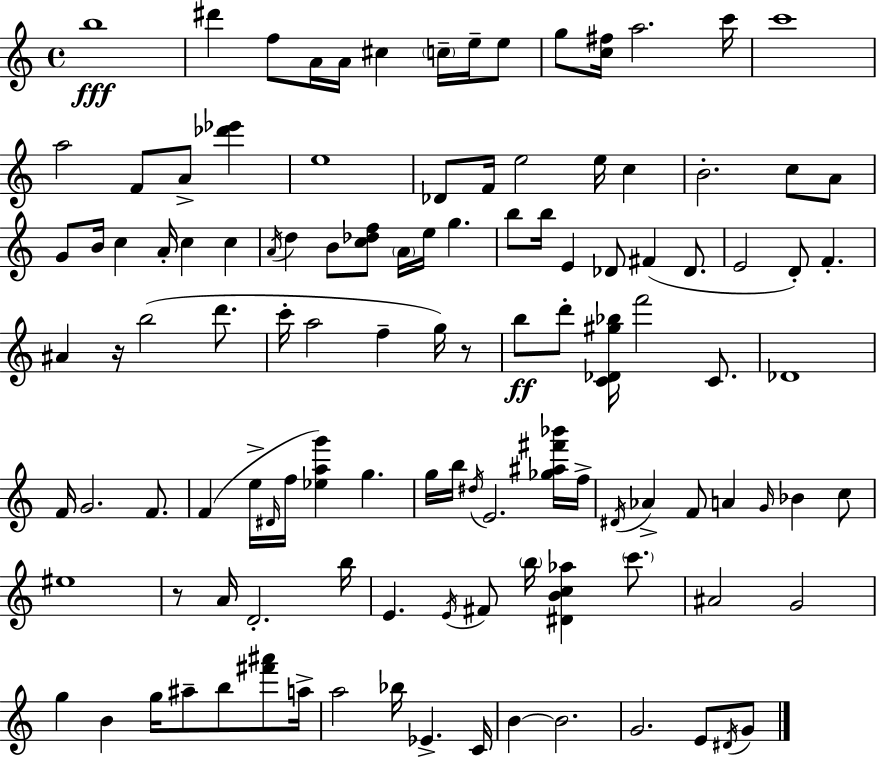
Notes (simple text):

B5/w D#6/q F5/e A4/s A4/s C#5/q C5/s E5/s E5/e G5/e [C5,F#5]/s A5/h. C6/s C6/w A5/h F4/e A4/e [Db6,Eb6]/q E5/w Db4/e F4/s E5/h E5/s C5/q B4/h. C5/e A4/e G4/e B4/s C5/q A4/s C5/q C5/q {A4/s} D5/q B4/e [C5,Db5,F5]/e A4/s E5/s G5/q. B5/e B5/s E4/q Db4/e F#4/q Db4/e. E4/h D4/e F4/q. A#4/q R/s B5/h D6/e. C6/s A5/h F5/q G5/s R/e B5/e D6/e [C4,Db4,G#5,Bb5]/s F6/h C4/e. Db4/w F4/s G4/h. F4/e. F4/q E5/s {D#4/s} F5/s [Eb5,A5,G6]/q G5/q. G5/s B5/s {D#5/s} E4/h. [Gb5,A#5,F#6,Bb6]/s F5/s {D#4/s} Ab4/q F4/e A4/q {G4/s} Bb4/q C5/e E#5/w R/e A4/s D4/h. B5/s E4/q. {E4/s} F#4/e B5/s [D#4,B4,C5,Ab5]/q C6/e. A#4/h G4/h G5/q B4/q G5/s A#5/e B5/e [F#6,A#6]/e A5/s A5/h Bb5/s Eb4/q. C4/s B4/q B4/h. G4/h. E4/e {D#4/s} G4/e